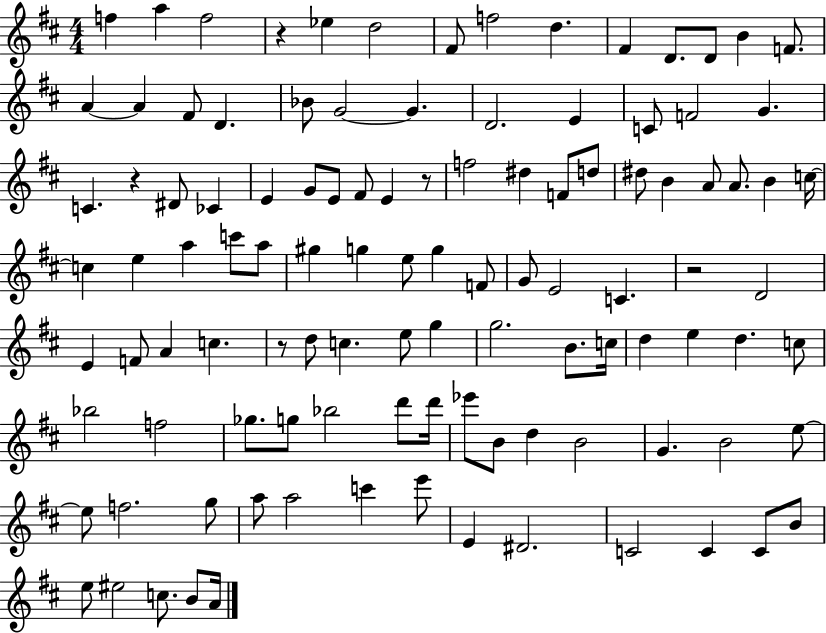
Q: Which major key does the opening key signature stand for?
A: D major